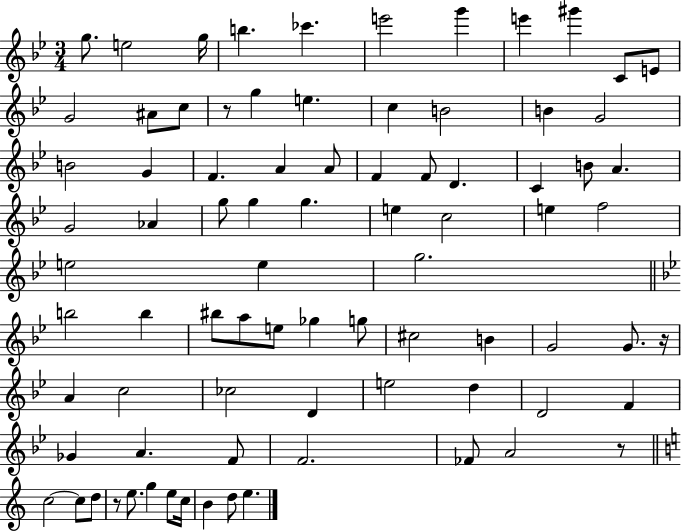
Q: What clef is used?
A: treble